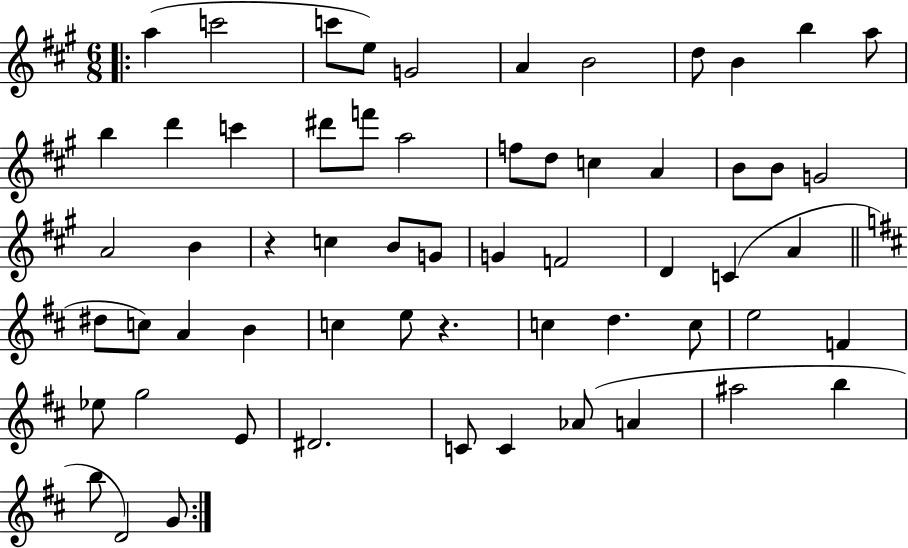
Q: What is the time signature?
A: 6/8